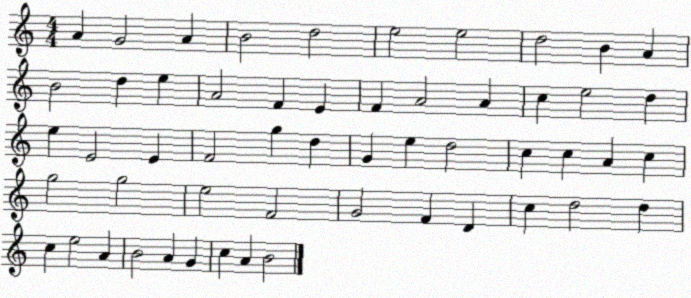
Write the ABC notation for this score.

X:1
T:
M:4/4
L:1/8
K:C
A2 G4 A2 | B4 d4 | e4 e4 | d4 B2 A2 |
B4 d2 e2 | A4 F2 E2 | F2 A4 A2 | c2 e4 d2 |
e2 E4 E2 | F4 g2 d2 | G2 e2 d4 | c2 c2 A2 c2 |
g4 g4 | e4 F4 | G4 F2 D2 | c2 d4 d2 |
c2 e4 A2 | B4 A2 G2 | c2 A2 B4 |]